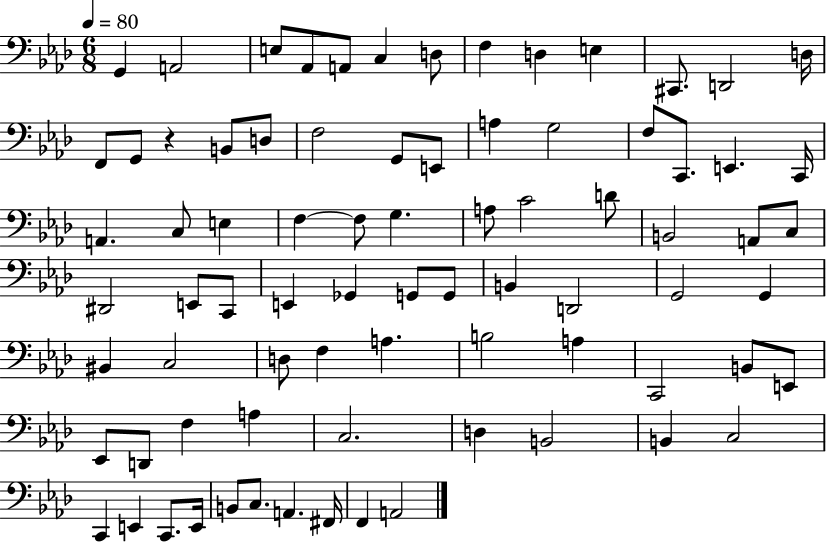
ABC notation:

X:1
T:
M:6/8
L:1/8
Q:1/4=80
K:Ab clef=bass
G,,2 =A,,4 | =E, A,, =A,, C,2 =D, | F,2 =D,2 =E,2 | ^C,,3/2 =D,,4 =D,/2 |
F,, G,, z2 =B,, =D, | F,4 G,, =E,, | =A,2 G,4 | F, C,,3/2 =E,,3 C,,/2 |
=A,,3 C, =E,2 | F,2- F, G,3 | =A, C4 =D | =B,,4 =A,, C, |
^D,,4 =E,, C,, | =E,,2 _G,,2 =G,, =G,, | =B,,2 =D,,4 | G,,4 G,,2 |
^B,,2 C,4 | =D, F,2 =A,3 | =B,4 =A,2 | C,,4 =B,, =E,, |
E,, =D,, F,2 =A,2 | C,6 | =D,2 =B,,4 | =B,,2 C,4 |
C,,2 =E,,2 C,,3/2 =E,,/2 | =B,, C,3/2 =A,,3 ^F,,/2 | F,,2 =A,,4 |]